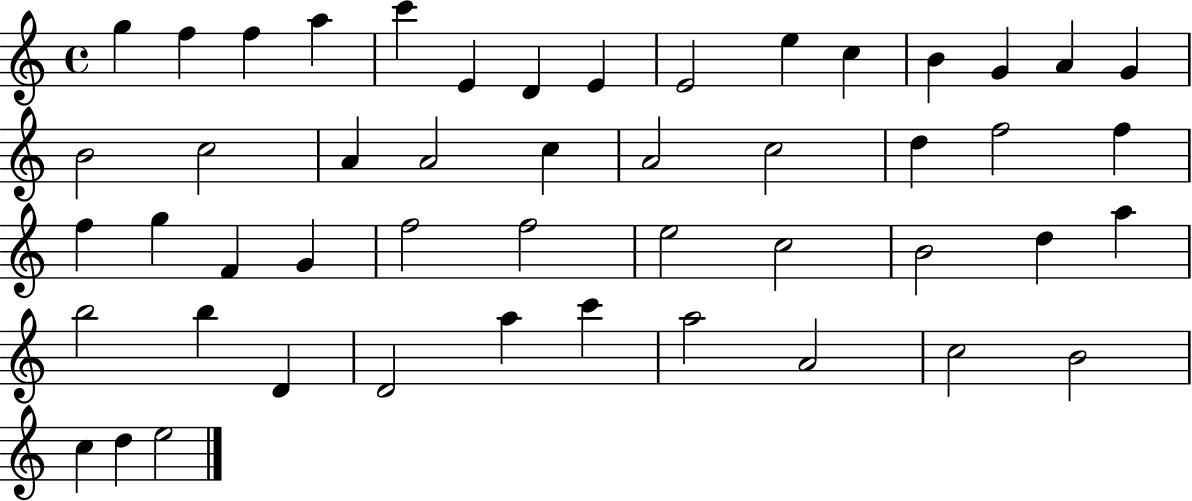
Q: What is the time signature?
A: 4/4